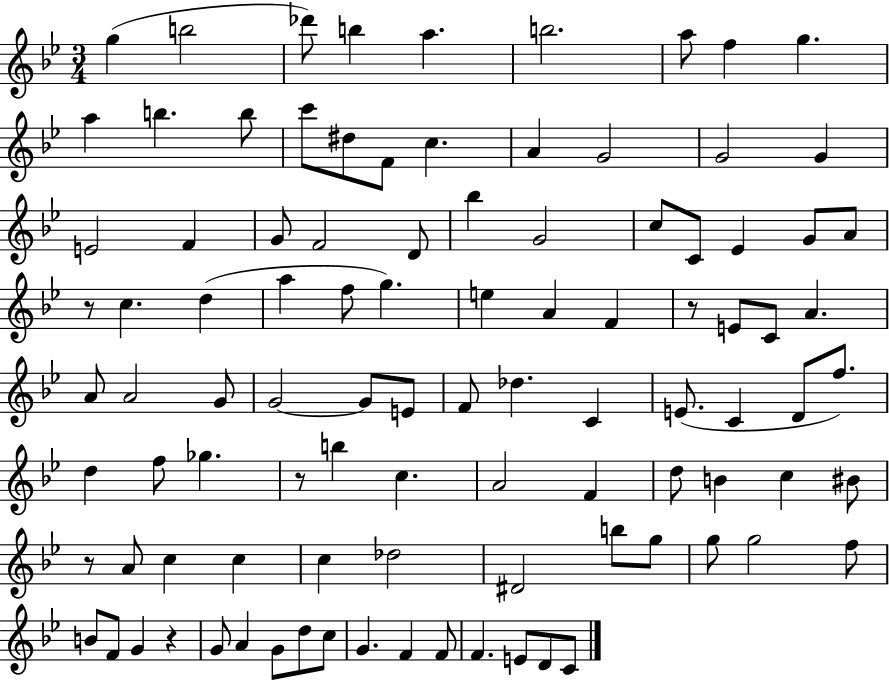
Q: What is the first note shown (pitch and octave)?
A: G5